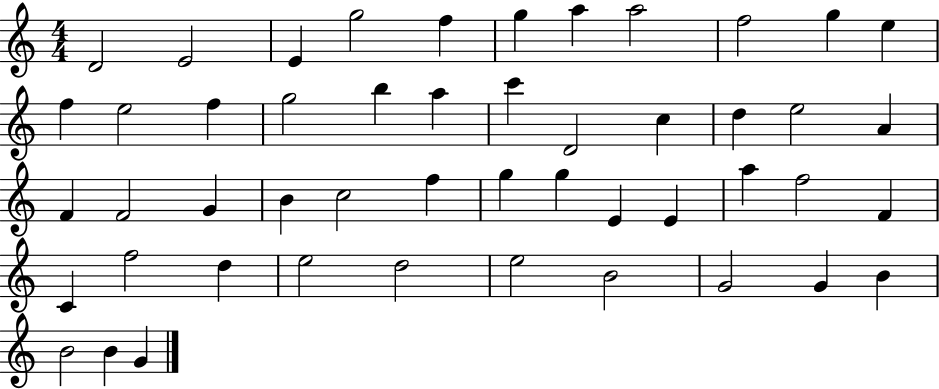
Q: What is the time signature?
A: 4/4